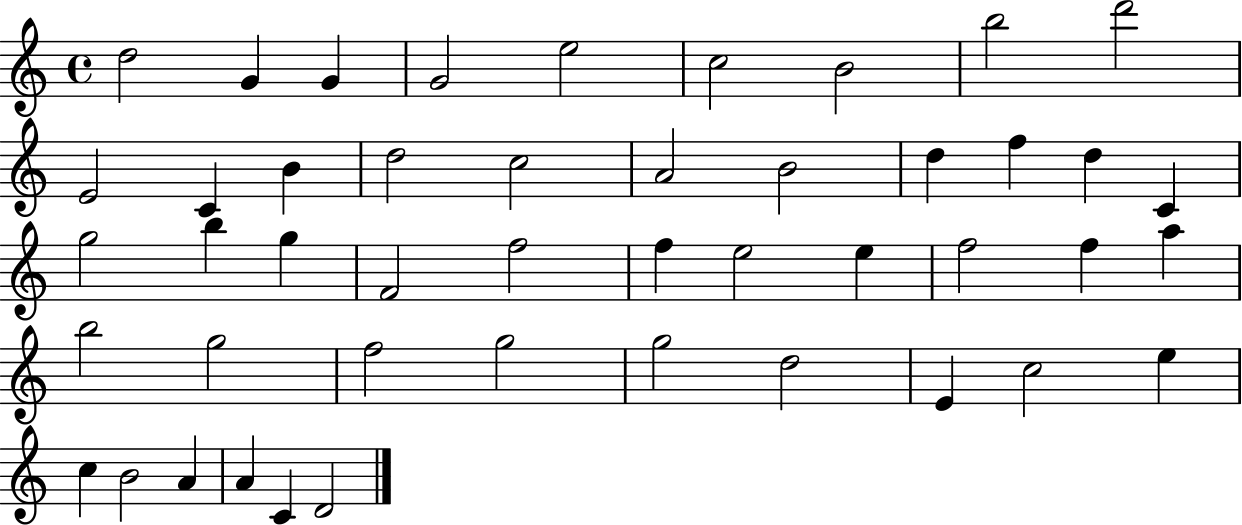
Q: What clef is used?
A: treble